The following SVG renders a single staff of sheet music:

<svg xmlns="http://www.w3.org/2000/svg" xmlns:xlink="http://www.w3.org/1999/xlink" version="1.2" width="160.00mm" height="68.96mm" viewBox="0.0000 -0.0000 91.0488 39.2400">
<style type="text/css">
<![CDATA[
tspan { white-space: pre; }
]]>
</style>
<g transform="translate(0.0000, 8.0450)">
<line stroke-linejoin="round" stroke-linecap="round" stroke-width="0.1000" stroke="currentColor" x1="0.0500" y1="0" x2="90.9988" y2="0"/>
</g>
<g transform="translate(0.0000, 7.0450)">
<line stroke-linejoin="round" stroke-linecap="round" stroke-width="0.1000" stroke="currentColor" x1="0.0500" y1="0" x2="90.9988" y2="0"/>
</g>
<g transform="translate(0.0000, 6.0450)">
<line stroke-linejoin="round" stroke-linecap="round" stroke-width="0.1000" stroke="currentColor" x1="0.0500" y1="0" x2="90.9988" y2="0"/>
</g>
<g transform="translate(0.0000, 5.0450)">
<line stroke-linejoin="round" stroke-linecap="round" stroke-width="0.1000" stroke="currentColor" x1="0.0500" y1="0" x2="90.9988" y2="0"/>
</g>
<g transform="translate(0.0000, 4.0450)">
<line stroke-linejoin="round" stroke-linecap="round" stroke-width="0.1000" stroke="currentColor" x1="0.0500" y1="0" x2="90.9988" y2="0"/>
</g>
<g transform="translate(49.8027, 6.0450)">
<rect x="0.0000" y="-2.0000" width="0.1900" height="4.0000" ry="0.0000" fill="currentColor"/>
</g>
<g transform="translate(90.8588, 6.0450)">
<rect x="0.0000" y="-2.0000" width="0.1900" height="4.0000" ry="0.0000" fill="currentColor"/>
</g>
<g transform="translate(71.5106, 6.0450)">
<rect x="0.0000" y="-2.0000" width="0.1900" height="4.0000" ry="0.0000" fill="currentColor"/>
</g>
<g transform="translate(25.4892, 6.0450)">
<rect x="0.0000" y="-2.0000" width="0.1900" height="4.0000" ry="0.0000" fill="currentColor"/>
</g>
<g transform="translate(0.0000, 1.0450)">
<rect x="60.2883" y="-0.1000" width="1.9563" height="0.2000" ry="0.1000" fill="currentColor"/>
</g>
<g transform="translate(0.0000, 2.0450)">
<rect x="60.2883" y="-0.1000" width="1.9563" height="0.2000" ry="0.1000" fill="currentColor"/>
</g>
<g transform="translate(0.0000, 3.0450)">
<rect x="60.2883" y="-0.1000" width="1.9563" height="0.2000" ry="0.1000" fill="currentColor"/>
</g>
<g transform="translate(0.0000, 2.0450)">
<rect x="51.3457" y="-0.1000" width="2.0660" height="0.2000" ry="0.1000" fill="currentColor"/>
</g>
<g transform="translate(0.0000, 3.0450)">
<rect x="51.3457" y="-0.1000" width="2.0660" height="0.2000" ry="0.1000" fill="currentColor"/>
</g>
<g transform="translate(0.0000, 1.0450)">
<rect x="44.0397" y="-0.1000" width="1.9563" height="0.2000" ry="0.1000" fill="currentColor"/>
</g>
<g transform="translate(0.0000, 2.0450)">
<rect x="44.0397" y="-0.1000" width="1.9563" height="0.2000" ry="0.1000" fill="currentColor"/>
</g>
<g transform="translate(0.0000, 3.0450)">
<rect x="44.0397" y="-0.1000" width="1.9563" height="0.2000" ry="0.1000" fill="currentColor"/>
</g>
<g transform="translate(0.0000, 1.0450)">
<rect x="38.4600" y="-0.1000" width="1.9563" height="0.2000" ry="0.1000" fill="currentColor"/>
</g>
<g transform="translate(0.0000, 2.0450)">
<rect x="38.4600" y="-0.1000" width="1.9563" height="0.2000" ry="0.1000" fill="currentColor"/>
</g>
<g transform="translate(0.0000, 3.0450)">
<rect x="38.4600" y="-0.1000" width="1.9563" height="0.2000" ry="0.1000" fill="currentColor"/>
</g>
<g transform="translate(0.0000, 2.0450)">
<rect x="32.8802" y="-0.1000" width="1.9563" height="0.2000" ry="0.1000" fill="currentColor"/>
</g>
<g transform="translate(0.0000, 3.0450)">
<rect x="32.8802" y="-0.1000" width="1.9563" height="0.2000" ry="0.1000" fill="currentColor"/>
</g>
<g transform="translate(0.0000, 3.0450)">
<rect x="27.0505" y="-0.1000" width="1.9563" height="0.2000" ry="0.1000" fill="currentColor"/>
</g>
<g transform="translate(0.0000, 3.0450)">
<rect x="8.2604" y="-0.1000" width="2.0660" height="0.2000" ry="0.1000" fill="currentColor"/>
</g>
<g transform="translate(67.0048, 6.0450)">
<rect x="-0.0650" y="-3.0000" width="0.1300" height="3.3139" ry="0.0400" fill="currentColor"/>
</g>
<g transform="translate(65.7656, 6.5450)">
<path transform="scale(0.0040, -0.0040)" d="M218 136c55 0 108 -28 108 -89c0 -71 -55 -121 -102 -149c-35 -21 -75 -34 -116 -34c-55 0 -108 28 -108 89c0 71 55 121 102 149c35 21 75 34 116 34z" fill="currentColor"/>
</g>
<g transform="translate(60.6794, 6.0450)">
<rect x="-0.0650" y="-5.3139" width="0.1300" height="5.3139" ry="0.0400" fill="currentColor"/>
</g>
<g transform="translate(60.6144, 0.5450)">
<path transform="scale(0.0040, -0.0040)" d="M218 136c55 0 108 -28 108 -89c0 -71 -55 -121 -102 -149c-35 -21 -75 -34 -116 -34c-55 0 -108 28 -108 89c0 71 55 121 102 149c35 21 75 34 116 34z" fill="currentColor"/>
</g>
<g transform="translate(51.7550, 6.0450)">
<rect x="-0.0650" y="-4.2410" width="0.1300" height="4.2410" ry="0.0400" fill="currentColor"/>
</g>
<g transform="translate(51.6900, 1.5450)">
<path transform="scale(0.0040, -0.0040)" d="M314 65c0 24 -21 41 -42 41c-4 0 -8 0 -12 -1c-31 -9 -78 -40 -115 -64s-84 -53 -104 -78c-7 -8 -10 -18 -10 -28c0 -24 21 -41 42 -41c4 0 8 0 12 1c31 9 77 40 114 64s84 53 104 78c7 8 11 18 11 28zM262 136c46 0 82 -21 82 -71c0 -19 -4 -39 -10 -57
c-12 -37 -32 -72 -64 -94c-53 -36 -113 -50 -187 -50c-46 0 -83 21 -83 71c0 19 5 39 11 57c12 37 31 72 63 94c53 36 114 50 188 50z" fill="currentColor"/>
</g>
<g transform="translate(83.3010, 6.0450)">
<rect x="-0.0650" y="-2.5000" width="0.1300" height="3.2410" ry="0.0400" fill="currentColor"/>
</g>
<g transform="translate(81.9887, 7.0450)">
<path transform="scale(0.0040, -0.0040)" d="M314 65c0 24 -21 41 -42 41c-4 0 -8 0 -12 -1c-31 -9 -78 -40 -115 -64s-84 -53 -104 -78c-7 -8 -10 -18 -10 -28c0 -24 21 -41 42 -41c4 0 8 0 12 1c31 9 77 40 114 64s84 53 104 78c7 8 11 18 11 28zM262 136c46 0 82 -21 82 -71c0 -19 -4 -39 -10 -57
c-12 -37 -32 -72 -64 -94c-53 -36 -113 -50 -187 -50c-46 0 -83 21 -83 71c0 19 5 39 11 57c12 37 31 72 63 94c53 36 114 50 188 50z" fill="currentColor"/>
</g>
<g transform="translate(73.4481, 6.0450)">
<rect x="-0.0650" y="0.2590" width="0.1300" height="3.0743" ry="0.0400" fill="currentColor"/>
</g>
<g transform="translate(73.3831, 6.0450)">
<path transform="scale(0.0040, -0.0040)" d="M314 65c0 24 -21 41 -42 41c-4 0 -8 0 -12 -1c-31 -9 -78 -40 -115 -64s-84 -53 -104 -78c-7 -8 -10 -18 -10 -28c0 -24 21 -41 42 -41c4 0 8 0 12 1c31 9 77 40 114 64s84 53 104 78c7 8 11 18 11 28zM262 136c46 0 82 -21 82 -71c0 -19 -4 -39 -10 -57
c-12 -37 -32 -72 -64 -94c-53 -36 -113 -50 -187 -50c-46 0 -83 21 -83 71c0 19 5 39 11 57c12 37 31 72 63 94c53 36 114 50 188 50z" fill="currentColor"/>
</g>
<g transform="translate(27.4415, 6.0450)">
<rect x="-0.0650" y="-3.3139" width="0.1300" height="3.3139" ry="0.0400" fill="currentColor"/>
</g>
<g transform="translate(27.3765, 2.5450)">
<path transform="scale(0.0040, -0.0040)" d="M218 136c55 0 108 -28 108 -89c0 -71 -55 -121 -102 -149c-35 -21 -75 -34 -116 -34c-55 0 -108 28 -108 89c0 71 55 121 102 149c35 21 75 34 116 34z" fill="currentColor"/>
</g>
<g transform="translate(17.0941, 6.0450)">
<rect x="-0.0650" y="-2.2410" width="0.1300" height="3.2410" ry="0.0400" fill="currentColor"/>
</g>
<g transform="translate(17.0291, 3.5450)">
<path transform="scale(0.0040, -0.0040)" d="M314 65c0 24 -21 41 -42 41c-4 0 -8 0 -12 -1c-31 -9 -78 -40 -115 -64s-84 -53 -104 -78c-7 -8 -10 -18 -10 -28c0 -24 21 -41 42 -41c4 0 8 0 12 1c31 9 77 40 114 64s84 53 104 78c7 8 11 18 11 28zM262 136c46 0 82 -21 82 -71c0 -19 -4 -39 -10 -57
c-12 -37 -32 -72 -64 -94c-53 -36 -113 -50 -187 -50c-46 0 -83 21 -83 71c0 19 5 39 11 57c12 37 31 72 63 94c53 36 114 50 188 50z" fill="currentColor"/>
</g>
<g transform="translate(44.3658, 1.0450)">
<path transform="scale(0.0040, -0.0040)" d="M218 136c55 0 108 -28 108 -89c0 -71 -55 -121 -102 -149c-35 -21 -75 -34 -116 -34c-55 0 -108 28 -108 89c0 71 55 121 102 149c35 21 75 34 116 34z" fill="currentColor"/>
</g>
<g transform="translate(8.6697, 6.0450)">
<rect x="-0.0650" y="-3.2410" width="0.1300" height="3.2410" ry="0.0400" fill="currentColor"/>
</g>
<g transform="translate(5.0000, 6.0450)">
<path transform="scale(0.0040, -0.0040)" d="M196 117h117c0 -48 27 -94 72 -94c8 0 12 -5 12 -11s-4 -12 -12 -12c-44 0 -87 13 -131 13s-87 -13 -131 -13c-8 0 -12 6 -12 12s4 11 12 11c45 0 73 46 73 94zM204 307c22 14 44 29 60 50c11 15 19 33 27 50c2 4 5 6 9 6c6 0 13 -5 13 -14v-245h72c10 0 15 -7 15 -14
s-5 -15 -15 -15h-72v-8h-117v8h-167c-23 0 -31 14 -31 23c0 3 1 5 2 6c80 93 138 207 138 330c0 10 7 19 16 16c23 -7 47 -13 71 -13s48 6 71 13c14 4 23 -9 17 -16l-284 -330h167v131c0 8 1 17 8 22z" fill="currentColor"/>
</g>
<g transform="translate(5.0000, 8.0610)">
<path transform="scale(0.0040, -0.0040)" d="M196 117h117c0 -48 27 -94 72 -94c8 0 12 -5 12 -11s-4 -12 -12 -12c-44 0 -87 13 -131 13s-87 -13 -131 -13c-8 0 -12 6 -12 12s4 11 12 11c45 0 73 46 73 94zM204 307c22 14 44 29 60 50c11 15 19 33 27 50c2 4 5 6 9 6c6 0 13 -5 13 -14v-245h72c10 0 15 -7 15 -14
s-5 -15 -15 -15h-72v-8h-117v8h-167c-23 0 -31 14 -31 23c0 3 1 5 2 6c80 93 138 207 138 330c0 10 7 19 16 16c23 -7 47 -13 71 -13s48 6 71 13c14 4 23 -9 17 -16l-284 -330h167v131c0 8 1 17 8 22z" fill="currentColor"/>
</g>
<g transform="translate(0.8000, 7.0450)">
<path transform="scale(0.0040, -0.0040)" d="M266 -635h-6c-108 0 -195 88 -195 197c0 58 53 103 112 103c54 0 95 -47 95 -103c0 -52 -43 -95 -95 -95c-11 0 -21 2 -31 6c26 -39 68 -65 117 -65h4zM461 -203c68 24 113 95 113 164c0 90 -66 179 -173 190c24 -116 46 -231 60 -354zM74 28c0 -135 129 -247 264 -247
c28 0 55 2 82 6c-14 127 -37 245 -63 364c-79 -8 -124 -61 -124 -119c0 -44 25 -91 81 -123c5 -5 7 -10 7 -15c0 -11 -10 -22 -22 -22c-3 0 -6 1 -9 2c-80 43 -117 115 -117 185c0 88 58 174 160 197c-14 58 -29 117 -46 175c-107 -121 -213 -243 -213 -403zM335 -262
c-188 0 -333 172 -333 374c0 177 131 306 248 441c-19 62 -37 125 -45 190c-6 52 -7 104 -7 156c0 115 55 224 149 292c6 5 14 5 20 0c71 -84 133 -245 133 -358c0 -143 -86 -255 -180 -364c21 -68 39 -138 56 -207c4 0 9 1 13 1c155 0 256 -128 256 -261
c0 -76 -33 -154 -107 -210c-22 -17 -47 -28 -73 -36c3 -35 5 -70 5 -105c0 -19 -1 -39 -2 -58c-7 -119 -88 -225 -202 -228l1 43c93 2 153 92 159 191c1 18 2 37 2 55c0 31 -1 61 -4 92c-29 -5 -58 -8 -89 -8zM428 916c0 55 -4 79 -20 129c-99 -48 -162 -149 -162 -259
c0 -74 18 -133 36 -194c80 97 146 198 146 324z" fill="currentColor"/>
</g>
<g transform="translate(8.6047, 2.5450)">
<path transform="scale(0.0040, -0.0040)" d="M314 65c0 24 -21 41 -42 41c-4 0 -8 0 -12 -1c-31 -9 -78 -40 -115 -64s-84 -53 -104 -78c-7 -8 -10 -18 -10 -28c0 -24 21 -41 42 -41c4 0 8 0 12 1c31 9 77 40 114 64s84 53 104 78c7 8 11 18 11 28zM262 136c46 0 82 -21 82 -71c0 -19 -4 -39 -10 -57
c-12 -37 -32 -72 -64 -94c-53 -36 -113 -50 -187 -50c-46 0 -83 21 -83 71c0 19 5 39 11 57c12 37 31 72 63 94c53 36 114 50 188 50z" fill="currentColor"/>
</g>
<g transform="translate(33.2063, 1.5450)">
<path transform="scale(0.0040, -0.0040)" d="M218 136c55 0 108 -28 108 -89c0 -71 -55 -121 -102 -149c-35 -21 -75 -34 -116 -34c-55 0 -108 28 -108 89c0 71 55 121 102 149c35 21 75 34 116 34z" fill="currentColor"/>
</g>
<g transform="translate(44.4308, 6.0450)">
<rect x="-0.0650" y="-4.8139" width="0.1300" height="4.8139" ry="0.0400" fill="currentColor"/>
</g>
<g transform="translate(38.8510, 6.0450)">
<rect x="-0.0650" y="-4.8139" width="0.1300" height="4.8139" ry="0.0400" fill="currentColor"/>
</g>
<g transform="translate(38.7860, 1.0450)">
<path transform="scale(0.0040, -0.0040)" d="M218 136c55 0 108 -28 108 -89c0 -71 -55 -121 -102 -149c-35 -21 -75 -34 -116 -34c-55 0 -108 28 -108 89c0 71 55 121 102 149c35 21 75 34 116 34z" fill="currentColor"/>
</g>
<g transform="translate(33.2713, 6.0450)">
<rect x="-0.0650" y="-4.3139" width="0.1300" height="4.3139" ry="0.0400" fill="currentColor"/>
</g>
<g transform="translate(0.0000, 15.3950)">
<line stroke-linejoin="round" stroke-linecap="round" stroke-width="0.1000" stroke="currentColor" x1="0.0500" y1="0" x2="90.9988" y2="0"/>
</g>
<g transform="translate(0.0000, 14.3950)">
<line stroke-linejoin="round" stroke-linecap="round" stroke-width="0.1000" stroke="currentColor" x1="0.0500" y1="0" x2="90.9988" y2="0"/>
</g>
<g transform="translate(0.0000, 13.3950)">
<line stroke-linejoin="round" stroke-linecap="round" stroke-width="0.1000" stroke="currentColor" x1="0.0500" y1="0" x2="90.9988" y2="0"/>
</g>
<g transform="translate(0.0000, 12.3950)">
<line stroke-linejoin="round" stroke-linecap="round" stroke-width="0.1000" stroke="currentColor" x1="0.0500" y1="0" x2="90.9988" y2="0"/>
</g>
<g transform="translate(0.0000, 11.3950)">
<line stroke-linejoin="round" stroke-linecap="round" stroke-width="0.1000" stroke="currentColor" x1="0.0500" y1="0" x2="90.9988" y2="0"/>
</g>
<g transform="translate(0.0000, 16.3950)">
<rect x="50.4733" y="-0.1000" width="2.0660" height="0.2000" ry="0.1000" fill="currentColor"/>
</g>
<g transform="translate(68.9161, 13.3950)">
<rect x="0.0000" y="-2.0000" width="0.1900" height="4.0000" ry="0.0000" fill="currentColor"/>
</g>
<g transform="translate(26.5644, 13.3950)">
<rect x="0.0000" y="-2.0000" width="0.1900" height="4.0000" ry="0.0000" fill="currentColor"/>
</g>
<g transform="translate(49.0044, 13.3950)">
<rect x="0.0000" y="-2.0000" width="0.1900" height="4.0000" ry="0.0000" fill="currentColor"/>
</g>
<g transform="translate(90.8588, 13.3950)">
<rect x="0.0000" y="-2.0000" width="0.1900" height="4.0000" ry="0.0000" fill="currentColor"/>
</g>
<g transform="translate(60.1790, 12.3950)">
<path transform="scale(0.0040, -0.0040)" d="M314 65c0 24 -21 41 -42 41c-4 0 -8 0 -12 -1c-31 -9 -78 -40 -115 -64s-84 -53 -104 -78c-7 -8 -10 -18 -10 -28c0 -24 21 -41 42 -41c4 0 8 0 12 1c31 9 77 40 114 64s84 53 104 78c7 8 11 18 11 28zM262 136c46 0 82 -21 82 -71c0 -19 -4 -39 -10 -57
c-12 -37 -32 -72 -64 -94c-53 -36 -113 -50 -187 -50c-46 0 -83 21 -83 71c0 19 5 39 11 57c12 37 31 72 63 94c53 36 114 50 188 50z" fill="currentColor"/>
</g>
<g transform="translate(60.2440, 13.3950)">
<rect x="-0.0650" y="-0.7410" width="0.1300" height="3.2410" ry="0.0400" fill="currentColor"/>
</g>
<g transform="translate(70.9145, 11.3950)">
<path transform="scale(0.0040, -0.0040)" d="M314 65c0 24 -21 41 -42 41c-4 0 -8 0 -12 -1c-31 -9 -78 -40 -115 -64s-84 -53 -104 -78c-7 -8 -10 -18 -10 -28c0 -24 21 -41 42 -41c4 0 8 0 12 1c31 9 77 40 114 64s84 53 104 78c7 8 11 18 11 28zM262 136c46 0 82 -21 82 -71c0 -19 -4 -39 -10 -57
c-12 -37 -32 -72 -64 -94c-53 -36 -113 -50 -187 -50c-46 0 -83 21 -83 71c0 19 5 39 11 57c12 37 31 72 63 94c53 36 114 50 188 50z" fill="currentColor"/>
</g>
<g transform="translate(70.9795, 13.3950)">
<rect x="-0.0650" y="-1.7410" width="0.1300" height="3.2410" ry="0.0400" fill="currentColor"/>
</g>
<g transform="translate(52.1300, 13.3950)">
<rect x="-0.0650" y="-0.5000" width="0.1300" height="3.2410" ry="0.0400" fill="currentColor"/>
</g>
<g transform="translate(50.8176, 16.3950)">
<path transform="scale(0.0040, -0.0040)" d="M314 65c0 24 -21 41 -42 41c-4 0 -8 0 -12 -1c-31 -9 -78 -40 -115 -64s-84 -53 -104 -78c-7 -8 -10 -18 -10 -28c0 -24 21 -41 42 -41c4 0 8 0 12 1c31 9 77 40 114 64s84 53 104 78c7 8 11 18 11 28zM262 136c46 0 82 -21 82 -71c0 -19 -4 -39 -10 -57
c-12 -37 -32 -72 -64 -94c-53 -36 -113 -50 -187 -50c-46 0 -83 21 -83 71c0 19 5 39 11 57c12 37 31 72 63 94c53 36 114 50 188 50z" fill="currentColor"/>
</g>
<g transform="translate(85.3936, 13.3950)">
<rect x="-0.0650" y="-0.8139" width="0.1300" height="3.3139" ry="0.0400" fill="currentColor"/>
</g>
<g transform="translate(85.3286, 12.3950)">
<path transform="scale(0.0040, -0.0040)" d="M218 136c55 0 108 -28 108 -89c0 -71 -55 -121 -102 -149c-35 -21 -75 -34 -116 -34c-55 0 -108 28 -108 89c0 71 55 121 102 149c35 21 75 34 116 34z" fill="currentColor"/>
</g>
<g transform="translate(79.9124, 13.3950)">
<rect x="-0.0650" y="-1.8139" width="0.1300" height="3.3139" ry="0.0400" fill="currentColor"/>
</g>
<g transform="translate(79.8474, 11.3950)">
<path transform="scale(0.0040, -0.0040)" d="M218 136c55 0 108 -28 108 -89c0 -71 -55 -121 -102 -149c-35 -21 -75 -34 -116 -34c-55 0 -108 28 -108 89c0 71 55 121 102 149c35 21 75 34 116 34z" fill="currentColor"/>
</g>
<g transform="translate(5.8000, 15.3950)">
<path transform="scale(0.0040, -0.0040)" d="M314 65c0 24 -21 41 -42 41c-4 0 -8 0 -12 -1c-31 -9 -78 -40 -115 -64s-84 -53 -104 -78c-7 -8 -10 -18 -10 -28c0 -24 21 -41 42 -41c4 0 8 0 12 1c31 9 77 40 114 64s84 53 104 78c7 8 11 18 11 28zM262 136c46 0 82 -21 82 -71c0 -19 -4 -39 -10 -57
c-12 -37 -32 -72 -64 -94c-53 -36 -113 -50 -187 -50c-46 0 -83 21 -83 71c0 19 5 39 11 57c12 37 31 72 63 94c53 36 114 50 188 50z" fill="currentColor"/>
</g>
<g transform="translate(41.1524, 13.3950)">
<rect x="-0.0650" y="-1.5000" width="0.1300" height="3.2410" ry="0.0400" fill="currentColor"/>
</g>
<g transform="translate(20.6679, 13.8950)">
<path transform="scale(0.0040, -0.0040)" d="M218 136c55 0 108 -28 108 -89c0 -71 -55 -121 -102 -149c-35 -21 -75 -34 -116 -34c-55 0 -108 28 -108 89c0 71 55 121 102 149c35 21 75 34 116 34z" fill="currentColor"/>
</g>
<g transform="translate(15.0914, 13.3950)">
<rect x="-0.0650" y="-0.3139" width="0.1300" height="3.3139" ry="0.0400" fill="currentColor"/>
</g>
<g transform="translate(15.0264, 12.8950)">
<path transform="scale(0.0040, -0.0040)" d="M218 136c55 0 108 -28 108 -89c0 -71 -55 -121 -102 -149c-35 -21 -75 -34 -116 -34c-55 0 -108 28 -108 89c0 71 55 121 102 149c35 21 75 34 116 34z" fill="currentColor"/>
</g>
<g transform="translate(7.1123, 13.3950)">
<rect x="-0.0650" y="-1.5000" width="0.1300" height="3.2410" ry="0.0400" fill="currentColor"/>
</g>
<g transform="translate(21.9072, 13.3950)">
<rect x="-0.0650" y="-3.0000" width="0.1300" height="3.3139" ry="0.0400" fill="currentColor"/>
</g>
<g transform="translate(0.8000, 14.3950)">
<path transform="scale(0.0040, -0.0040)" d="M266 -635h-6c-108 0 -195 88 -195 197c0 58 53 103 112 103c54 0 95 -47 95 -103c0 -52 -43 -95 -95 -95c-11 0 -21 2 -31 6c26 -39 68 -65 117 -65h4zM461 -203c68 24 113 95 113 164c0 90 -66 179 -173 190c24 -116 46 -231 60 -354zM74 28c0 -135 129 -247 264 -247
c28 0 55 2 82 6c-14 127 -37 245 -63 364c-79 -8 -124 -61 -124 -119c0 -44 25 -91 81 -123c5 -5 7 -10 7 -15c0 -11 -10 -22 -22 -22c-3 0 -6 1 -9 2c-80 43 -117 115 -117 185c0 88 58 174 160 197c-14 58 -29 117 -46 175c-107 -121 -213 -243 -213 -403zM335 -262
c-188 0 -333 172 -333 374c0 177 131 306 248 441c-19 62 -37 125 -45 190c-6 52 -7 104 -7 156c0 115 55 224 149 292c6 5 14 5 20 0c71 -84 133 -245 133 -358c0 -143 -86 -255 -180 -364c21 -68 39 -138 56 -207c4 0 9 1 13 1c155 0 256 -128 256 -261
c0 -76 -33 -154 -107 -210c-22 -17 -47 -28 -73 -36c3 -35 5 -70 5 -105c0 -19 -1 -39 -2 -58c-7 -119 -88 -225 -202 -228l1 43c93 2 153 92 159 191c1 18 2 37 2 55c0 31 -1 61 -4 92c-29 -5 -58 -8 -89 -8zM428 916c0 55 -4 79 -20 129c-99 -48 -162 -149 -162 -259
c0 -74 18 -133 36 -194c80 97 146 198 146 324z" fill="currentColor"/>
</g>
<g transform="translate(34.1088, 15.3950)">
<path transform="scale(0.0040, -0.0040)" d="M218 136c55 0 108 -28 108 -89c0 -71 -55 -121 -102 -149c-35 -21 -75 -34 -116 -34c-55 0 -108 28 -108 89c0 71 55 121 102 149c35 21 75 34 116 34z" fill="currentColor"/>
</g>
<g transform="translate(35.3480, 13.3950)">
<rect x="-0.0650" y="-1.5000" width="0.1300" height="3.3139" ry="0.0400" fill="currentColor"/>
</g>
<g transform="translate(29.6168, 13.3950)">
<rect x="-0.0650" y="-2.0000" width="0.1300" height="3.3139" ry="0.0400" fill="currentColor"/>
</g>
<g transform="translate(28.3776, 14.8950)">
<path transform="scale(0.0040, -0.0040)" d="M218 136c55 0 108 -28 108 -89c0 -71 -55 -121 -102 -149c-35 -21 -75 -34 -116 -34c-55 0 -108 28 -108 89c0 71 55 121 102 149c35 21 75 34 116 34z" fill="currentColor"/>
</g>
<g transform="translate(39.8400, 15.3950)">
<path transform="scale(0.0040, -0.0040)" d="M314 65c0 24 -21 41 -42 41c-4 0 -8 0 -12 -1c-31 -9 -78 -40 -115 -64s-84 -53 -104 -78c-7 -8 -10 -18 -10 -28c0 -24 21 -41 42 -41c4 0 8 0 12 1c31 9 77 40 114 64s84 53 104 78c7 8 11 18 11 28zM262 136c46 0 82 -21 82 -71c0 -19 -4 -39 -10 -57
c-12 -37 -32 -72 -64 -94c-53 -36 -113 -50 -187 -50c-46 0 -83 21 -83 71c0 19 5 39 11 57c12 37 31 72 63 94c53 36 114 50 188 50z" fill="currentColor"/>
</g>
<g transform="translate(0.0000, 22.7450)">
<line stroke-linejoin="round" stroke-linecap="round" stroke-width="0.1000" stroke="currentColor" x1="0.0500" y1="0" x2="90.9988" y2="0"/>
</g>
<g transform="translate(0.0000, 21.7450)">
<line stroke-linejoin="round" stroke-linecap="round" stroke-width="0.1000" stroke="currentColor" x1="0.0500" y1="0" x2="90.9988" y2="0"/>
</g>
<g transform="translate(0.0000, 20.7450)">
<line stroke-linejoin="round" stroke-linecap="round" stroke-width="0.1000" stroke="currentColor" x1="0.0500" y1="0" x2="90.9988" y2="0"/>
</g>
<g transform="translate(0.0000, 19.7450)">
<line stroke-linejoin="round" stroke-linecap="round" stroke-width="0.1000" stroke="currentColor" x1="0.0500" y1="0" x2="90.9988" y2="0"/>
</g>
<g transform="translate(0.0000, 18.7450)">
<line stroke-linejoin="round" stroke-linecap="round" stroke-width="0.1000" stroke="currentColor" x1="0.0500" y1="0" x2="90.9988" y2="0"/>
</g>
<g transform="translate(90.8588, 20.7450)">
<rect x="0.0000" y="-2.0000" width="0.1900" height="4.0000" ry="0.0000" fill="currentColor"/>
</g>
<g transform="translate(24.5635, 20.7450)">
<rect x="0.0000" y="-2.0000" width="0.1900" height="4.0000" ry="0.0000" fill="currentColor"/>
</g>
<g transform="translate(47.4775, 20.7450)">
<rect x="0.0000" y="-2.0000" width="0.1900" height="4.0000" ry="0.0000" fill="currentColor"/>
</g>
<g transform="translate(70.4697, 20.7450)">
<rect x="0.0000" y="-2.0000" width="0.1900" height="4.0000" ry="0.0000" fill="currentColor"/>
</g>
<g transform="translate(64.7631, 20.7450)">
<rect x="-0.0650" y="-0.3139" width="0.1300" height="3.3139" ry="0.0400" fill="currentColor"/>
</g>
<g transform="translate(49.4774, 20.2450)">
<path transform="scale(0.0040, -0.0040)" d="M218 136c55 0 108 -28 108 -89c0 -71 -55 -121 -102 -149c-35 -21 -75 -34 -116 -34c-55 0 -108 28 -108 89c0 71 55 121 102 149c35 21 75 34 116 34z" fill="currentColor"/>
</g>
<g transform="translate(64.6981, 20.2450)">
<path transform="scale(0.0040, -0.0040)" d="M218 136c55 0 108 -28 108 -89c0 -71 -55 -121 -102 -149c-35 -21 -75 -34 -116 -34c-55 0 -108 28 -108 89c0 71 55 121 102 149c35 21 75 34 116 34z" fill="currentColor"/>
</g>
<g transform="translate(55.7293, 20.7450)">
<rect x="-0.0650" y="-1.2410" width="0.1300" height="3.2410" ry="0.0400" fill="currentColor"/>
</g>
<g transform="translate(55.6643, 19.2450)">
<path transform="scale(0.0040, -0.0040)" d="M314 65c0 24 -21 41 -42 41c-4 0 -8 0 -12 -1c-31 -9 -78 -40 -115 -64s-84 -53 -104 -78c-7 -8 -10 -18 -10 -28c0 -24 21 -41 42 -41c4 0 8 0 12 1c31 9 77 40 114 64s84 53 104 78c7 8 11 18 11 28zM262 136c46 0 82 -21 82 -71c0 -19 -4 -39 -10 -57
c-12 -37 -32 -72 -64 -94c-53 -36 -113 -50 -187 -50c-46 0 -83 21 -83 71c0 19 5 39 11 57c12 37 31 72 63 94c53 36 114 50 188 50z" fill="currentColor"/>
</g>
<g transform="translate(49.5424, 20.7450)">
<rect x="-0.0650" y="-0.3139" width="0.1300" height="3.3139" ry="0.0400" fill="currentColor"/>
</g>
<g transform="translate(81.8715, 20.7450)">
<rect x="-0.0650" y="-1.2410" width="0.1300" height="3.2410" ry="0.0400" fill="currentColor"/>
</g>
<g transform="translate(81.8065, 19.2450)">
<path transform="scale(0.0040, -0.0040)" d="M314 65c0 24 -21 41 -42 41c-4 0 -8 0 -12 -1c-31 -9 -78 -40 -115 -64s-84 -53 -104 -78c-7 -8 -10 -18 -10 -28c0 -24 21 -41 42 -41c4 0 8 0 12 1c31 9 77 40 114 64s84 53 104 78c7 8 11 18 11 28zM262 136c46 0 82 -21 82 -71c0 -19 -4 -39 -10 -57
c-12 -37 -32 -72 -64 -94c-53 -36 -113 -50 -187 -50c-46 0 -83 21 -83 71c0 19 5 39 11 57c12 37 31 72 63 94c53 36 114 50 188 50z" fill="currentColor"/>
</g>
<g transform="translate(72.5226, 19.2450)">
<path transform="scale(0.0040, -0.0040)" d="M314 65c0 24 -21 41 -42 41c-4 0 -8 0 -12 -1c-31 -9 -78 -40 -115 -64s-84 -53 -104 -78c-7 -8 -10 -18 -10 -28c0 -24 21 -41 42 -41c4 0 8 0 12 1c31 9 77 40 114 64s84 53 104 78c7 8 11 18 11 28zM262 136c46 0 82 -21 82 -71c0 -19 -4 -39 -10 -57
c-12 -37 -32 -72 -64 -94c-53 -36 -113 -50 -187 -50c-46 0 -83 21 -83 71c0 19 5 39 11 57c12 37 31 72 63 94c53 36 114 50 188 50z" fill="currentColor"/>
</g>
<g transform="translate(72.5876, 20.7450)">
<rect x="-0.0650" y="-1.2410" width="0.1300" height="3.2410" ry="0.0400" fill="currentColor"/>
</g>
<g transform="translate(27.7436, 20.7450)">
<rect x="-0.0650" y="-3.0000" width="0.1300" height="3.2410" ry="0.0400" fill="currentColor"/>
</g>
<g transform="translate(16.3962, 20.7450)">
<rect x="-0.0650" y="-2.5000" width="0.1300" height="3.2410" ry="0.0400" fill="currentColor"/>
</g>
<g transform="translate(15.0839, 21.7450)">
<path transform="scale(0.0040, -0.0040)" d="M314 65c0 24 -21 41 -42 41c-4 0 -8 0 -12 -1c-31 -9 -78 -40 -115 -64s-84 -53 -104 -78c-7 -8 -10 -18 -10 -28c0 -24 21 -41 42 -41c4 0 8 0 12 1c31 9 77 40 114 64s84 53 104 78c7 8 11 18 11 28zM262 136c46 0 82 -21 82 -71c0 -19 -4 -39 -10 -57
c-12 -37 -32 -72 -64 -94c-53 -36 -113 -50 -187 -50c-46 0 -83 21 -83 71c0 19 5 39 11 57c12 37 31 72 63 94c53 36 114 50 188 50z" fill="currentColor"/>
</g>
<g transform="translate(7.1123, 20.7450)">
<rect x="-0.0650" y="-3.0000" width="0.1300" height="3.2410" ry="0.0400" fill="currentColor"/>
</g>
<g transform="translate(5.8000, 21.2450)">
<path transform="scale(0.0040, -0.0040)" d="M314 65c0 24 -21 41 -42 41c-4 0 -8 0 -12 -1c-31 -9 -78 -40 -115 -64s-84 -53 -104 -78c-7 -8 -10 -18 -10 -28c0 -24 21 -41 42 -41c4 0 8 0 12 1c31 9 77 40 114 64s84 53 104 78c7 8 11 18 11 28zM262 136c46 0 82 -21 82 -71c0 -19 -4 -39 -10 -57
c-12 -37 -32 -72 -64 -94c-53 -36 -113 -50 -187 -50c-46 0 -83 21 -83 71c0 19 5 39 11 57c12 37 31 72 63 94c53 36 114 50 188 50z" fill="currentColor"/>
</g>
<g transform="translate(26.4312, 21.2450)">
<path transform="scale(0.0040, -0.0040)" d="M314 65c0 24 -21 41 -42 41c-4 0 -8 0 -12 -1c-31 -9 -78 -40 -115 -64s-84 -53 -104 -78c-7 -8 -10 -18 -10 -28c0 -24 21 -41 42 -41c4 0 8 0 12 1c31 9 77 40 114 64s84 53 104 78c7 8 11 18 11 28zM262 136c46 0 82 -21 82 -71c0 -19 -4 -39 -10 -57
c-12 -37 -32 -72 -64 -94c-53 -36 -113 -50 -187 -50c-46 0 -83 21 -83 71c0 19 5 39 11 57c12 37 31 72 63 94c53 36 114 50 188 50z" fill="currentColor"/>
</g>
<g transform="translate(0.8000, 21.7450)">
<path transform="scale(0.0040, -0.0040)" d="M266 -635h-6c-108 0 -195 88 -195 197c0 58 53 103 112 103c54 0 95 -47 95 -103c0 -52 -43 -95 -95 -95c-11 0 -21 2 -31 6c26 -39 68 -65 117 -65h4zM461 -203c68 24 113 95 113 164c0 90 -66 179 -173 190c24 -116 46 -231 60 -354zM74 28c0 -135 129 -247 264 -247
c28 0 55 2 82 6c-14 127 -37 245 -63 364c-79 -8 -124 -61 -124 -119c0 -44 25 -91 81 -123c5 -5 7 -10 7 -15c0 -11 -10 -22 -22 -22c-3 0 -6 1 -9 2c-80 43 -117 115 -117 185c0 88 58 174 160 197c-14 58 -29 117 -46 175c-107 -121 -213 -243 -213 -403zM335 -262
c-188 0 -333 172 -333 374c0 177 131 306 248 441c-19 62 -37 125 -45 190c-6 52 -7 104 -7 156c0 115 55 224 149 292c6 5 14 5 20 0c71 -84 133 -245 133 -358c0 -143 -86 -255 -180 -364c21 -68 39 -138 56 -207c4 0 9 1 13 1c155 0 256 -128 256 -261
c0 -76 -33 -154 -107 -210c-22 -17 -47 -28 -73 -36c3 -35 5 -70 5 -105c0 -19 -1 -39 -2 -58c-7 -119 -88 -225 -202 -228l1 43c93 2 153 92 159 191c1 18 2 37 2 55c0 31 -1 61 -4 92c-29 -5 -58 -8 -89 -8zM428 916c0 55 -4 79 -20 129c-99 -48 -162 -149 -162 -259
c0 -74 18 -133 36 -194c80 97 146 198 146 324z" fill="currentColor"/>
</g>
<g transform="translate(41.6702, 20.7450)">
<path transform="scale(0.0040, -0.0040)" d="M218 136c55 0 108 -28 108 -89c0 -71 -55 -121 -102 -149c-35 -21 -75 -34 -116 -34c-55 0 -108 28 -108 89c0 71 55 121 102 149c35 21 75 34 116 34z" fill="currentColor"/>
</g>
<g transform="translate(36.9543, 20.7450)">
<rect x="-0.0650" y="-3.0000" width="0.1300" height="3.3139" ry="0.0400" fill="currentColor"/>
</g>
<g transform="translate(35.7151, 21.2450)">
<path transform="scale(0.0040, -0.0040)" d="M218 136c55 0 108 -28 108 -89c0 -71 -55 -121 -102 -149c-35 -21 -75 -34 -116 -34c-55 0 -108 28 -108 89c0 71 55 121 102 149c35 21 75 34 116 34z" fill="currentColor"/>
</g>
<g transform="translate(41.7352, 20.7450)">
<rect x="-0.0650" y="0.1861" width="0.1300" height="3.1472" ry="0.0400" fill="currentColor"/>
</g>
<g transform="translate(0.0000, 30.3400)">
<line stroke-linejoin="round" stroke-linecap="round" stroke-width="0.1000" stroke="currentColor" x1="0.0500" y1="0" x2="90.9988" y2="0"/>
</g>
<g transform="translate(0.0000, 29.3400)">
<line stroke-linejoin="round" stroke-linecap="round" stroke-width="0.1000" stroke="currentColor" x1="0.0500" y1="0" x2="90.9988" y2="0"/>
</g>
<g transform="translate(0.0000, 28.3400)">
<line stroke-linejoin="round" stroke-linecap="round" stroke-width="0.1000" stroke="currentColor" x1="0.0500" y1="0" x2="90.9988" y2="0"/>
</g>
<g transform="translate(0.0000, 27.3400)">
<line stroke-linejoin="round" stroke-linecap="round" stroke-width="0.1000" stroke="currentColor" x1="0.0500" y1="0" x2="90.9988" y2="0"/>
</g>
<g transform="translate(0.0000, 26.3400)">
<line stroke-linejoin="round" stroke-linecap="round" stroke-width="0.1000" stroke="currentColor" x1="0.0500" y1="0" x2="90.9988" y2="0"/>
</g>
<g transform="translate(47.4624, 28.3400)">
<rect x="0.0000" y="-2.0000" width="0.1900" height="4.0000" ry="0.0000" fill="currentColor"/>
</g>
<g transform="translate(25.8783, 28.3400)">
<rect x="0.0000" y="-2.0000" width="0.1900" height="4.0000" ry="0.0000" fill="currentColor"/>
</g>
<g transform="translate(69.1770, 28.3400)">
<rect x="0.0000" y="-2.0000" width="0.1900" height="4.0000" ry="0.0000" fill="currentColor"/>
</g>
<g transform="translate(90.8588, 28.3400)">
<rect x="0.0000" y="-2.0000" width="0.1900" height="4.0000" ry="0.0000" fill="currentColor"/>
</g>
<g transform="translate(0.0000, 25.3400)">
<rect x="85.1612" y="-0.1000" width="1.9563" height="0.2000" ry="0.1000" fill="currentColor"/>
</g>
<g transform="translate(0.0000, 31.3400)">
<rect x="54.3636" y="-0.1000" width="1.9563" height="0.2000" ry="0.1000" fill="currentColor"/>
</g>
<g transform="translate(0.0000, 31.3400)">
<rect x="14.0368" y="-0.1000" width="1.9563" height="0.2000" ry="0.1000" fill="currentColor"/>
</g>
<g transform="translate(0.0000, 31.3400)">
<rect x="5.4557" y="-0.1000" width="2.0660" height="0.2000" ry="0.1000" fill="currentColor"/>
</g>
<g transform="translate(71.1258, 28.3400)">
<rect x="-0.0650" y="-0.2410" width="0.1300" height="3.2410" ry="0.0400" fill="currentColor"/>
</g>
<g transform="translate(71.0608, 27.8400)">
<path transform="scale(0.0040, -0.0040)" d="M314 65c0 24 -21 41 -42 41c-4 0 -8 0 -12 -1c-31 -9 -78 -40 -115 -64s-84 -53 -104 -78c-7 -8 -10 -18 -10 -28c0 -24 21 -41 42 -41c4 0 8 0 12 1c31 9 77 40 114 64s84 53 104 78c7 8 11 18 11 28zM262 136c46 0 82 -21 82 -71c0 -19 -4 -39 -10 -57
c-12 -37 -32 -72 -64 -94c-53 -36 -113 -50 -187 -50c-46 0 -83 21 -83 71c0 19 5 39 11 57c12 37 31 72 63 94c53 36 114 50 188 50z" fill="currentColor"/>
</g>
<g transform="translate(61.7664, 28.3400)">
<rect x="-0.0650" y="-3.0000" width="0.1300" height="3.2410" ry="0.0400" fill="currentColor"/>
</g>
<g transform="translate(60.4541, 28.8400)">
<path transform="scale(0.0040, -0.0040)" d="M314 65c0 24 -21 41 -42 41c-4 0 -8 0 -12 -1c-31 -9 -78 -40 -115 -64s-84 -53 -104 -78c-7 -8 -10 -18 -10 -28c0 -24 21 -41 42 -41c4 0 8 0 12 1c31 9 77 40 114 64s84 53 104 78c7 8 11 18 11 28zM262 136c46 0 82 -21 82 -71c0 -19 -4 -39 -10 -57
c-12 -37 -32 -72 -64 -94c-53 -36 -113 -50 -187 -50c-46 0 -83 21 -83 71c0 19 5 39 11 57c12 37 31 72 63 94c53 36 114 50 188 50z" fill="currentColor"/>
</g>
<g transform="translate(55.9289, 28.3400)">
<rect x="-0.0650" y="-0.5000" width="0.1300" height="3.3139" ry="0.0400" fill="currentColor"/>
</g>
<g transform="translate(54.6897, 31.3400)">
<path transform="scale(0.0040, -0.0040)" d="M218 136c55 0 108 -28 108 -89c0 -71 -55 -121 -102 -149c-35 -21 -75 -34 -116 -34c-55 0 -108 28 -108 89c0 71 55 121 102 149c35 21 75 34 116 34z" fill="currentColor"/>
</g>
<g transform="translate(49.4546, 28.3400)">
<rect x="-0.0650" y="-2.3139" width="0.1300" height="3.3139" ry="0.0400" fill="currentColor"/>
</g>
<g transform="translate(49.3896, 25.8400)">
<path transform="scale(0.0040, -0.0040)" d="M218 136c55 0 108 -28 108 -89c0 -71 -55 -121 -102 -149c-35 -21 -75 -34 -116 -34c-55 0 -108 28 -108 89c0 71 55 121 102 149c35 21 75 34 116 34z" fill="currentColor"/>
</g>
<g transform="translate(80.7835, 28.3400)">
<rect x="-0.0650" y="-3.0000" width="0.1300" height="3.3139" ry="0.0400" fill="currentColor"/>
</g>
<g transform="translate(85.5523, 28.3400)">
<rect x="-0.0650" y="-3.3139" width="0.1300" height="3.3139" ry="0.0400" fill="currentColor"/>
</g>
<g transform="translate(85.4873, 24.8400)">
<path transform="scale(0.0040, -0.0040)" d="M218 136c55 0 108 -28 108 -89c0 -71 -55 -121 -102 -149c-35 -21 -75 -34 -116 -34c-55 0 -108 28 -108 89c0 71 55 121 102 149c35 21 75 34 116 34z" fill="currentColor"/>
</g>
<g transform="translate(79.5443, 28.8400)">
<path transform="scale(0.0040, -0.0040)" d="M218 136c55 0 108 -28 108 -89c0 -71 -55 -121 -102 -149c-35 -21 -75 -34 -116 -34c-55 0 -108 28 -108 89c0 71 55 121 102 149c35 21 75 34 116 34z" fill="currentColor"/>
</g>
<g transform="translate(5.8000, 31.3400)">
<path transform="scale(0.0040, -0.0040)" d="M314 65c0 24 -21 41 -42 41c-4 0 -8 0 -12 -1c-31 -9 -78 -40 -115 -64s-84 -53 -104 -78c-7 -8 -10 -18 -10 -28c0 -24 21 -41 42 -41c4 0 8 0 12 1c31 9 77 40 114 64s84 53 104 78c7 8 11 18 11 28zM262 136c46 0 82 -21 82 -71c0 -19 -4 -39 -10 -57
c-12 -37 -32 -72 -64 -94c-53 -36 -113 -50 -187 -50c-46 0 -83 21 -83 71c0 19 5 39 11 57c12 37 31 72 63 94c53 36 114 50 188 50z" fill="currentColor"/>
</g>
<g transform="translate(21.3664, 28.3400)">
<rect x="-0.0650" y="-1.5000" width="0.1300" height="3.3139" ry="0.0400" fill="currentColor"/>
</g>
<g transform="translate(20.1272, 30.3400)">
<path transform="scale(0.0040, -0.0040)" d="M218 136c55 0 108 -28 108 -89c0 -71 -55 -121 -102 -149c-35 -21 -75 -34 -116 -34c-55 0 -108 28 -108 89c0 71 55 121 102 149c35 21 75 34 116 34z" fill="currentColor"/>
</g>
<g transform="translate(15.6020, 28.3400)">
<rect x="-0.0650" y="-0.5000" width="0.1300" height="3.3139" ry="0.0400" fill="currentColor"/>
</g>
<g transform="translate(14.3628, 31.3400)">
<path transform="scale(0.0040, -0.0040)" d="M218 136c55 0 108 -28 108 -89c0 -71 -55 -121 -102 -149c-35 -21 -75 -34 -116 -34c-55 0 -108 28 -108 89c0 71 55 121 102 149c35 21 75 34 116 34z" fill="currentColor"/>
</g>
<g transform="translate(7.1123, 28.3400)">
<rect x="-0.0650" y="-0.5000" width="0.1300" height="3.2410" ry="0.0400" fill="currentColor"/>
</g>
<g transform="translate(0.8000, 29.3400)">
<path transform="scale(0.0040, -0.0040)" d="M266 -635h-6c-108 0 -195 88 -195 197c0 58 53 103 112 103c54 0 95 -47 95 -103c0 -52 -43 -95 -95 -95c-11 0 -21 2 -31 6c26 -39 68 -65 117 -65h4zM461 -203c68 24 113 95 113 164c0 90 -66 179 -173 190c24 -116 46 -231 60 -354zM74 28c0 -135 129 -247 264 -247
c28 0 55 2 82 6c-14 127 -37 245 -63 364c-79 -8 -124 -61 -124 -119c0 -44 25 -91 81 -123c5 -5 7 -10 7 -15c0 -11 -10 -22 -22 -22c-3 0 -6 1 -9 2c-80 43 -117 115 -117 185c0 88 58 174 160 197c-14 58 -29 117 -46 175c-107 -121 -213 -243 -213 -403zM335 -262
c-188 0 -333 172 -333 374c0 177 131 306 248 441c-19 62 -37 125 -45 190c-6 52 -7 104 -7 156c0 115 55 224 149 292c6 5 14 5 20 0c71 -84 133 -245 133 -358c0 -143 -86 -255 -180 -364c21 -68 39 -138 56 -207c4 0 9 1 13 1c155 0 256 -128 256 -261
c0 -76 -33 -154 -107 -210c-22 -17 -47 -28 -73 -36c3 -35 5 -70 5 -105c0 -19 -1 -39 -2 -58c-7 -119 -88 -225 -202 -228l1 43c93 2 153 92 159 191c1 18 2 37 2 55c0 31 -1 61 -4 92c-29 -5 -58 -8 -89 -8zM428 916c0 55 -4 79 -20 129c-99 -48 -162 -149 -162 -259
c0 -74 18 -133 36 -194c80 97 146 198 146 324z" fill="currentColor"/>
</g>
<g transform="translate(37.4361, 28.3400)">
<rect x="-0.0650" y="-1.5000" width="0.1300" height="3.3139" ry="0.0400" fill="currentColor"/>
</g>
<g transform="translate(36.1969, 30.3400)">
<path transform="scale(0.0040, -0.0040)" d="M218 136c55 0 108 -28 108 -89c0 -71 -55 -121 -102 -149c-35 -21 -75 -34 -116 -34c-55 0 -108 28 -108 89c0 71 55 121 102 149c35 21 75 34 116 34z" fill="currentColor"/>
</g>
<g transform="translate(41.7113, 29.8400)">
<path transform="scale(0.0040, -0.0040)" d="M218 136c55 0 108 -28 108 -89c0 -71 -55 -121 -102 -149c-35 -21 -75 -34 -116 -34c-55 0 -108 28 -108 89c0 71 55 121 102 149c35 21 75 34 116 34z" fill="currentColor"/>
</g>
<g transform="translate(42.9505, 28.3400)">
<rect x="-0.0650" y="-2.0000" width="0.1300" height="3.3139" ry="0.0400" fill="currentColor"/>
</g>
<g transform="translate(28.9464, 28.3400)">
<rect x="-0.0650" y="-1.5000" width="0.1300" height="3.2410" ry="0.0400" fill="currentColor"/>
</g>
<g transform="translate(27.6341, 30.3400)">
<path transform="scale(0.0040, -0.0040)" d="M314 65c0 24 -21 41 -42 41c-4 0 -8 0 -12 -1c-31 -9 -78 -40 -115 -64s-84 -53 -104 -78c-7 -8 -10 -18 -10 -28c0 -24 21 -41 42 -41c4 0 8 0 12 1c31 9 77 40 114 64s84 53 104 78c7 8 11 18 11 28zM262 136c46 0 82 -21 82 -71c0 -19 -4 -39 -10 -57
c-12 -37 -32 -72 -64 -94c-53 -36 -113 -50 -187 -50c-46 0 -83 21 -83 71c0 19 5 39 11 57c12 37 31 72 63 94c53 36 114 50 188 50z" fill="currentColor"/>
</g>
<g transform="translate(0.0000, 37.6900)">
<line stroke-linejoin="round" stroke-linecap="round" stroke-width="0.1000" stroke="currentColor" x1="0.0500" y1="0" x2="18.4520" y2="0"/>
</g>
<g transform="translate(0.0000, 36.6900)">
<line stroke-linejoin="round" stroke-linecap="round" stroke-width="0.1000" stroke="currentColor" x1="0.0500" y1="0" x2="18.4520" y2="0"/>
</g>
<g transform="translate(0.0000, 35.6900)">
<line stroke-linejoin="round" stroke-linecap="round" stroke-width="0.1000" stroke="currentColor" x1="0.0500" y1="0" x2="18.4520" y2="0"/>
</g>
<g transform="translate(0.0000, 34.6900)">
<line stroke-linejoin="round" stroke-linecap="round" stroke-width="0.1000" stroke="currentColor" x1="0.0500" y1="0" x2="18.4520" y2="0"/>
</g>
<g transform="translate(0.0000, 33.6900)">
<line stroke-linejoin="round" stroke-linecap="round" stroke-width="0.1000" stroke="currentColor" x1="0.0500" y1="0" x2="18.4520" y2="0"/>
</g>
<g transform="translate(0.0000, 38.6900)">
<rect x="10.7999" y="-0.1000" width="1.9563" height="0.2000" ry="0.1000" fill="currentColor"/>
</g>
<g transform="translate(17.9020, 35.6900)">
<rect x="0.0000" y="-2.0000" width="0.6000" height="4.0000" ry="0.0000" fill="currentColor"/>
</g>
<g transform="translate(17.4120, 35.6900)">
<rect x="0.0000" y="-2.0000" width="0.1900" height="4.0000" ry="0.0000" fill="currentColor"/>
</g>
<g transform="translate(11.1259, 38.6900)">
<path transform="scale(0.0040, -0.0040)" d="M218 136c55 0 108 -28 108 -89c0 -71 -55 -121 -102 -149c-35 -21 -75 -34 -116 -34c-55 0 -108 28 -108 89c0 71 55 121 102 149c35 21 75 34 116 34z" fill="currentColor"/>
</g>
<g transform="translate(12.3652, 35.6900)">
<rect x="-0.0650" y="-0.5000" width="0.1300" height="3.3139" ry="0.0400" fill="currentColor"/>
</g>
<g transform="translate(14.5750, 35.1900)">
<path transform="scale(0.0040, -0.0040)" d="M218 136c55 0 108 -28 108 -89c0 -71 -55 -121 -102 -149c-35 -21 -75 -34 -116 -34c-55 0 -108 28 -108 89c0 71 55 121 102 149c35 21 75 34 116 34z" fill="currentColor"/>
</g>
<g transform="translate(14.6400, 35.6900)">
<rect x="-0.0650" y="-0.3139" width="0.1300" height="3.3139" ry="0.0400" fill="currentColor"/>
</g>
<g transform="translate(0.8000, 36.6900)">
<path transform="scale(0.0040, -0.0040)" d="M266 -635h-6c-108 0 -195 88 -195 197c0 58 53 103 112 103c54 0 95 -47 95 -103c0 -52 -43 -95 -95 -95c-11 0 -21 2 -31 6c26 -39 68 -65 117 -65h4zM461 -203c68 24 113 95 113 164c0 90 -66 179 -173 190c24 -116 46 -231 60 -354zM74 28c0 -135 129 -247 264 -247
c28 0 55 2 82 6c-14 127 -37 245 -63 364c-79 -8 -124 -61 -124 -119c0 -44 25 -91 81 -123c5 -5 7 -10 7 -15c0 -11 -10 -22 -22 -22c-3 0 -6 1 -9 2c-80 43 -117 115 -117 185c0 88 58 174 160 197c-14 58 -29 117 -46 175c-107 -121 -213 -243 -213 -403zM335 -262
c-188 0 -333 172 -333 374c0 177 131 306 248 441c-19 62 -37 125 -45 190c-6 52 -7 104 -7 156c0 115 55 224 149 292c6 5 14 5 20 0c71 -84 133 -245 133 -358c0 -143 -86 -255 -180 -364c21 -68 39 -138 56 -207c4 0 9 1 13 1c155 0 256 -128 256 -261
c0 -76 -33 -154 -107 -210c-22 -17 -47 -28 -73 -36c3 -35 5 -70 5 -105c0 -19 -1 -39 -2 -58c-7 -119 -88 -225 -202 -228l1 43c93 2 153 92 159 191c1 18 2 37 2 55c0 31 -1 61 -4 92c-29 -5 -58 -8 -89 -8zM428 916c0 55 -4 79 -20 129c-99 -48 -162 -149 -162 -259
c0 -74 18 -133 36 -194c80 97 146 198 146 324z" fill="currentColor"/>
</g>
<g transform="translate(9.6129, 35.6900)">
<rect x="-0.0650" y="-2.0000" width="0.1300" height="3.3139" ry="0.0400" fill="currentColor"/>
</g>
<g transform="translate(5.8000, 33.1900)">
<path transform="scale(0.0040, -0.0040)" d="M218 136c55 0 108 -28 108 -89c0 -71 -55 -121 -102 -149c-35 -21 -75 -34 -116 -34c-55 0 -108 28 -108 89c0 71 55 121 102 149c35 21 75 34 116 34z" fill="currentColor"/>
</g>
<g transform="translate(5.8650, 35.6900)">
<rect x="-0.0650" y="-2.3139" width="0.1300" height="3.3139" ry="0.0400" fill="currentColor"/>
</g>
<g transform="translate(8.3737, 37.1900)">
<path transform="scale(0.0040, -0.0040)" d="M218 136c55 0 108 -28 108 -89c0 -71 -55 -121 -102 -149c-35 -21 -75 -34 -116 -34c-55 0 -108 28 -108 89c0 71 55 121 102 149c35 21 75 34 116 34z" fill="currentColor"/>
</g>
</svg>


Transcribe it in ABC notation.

X:1
T:
M:4/4
L:1/8
K:C
b4 g4 | b2 d'2 e'2 e'2 | d'4 f'2 A2 | B4 G4 |
E4 c2 A2 | F2 E2 E4 | C4 d4 | f4 f2 d2 |
A4 G4 | A4 A2 B2 | c2 e4 c2 | e4 e4 |
C4 C2 E2 | E4 E2 F2 | g2 C2 A4 | c4 A2 b2 |
g2 F2 C2 c2 |]